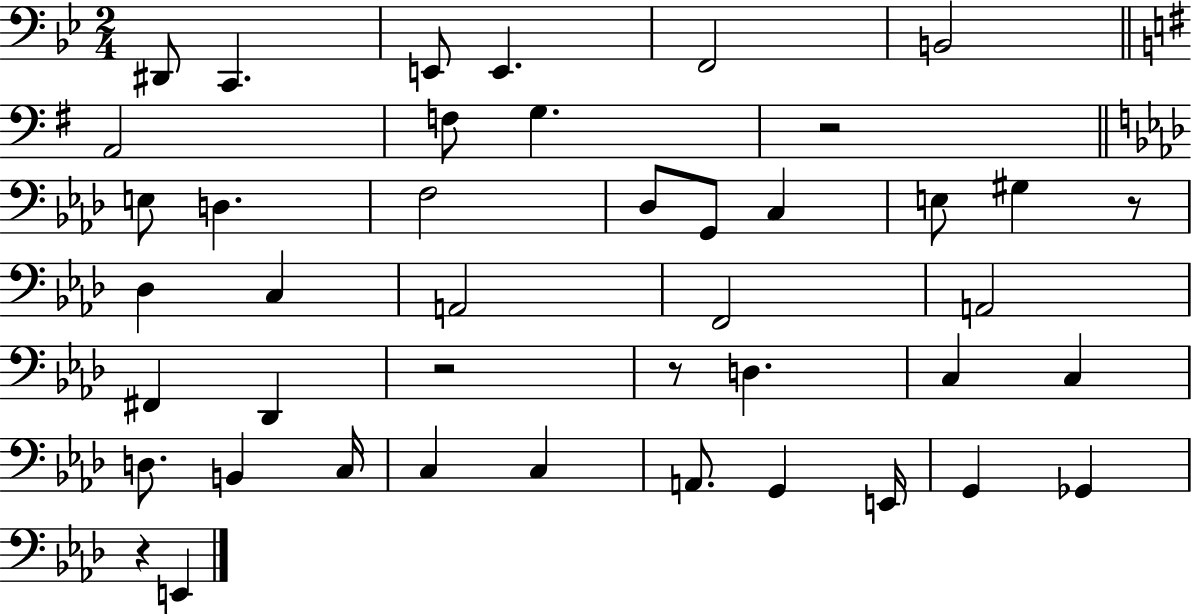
{
  \clef bass
  \numericTimeSignature
  \time 2/4
  \key bes \major
  dis,8 c,4. | e,8 e,4. | f,2 | b,2 | \break \bar "||" \break \key g \major a,2 | f8 g4. | r2 | \bar "||" \break \key f \minor e8 d4. | f2 | des8 g,8 c4 | e8 gis4 r8 | \break des4 c4 | a,2 | f,2 | a,2 | \break fis,4 des,4 | r2 | r8 d4. | c4 c4 | \break d8. b,4 c16 | c4 c4 | a,8. g,4 e,16 | g,4 ges,4 | \break r4 e,4 | \bar "|."
}